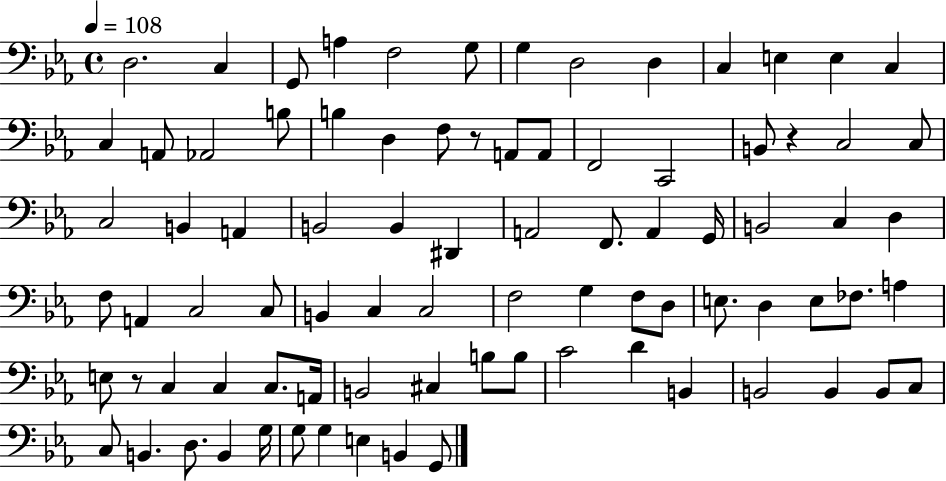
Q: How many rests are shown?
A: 3